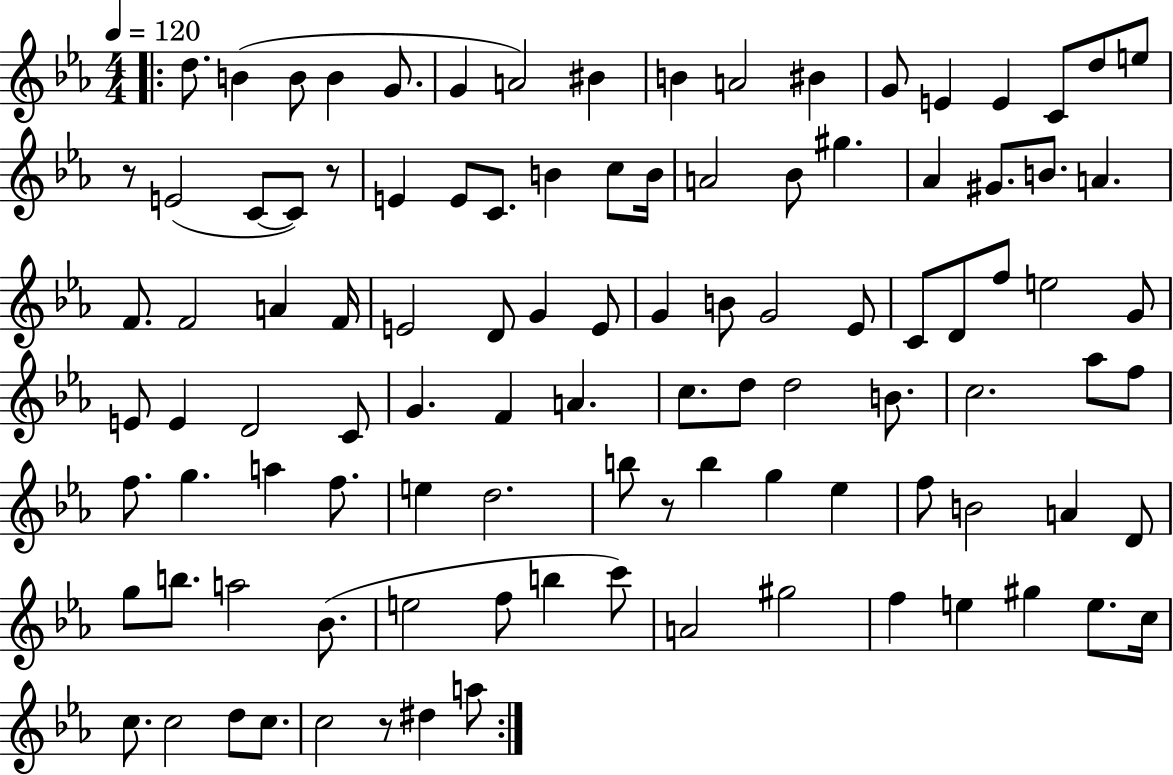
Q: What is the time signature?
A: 4/4